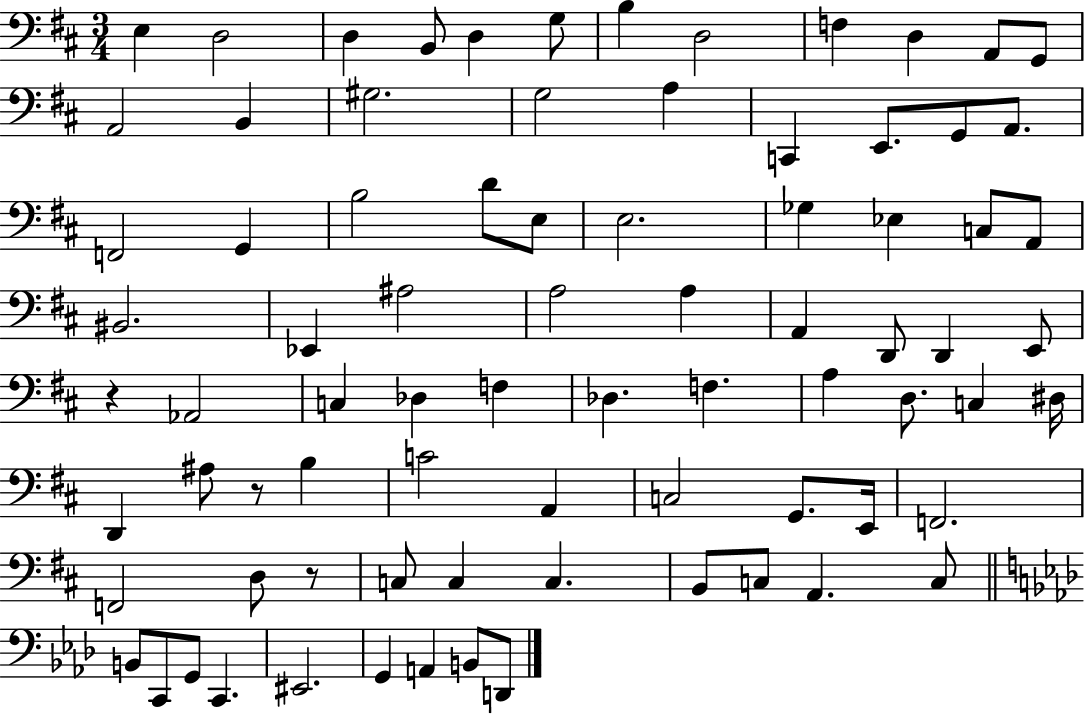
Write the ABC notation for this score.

X:1
T:
M:3/4
L:1/8
K:D clef=bass
E,2 D,4 | D,2 B,, D,2 G, | B,2 D,4 | =F,2 D,2 A,, G,, |
A,,4 B,,2 | ^G,6 | G,4 A,2 | =C,,2 E,,3/2 G,, A,,3/2 |
=F,,4 G,,2 | B,4 D E, | E,6 | _G,2 _E,2 =C, A,, |
^B,,6 | _E,,2 ^A,4 | A,4 A,2 | A,,2 D,, D,,2 E,, |
z2 _A,,4 | =C,2 _D,2 =F,2 | _D,3 =F,3 | A,2 D,3/2 =C,2 ^D,/2 |
D,,2 ^A, z B,2 | =C4 A,,2 | =C,4 G,,3/2 E,,/2 | =F,,6 |
=F,,4 D, z | =C, =C,2 =C,3 | B,, =C, A,,3 =C, ||
K:Ab clef=bass
=B,, C,, G,, C,,3 | ^E,,6 | G,,2 =A,,2 =B,, =D,, |]